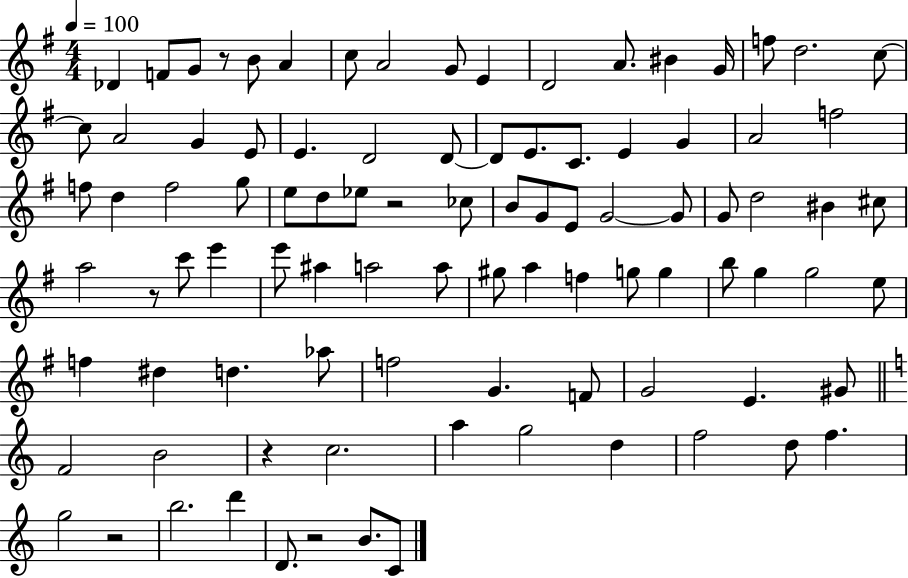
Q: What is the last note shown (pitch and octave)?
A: C4